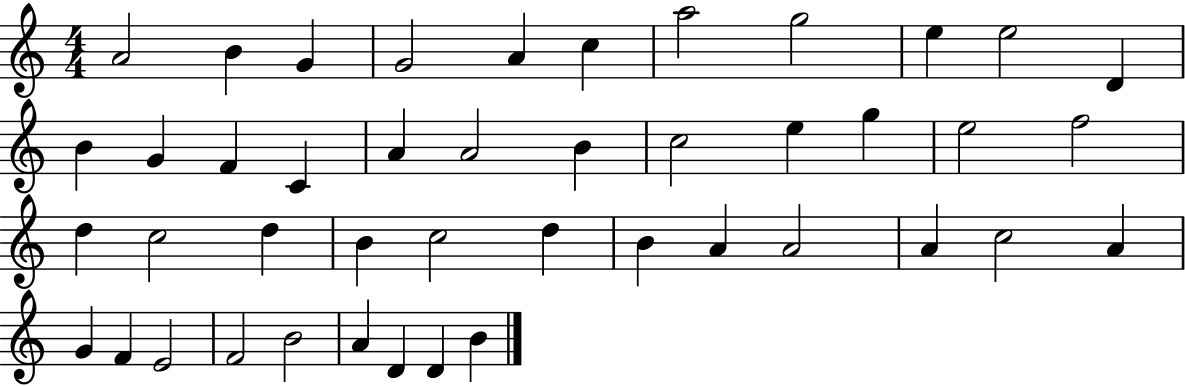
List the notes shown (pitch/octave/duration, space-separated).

A4/h B4/q G4/q G4/h A4/q C5/q A5/h G5/h E5/q E5/h D4/q B4/q G4/q F4/q C4/q A4/q A4/h B4/q C5/h E5/q G5/q E5/h F5/h D5/q C5/h D5/q B4/q C5/h D5/q B4/q A4/q A4/h A4/q C5/h A4/q G4/q F4/q E4/h F4/h B4/h A4/q D4/q D4/q B4/q